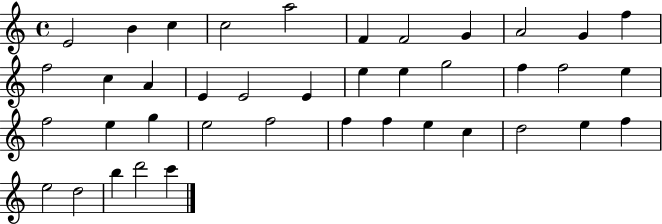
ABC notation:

X:1
T:
M:C
L:1/8
K:C
E4 B2 c2 | c4 a4 | F2 F4 G2 | A4 G2 f2 |
f4 c2 A2 | E2 E4 E2 | e2 e2 g4 | f2 f4 e2 |
f4 e2 g2 | e4 f4 | f2 f2 e2 c2 | d4 e2 f2 |
e4 d4 | b2 d'4 c'2 |]